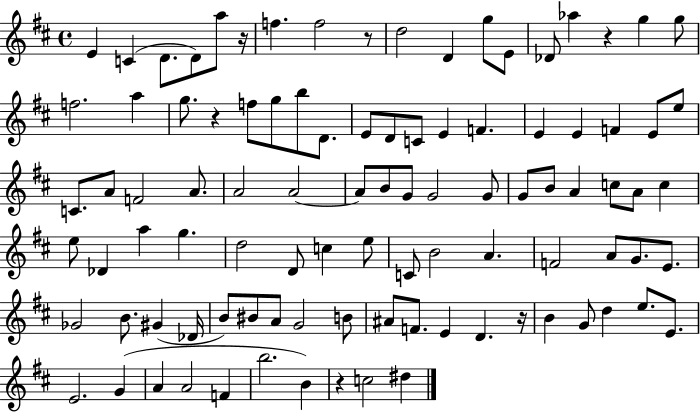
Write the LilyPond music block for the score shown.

{
  \clef treble
  \time 4/4
  \defaultTimeSignature
  \key d \major
  e'4 c'4( d'8. d'8) a''8 r16 | f''4. f''2 r8 | d''2 d'4 g''8 e'8 | des'8 aes''4 r4 g''4 g''8 | \break f''2. a''4 | g''8. r4 f''8 g''8 b''8 d'8. | e'8 d'8 c'8 e'4 f'4. | e'4 e'4 f'4 e'8 e''8 | \break c'8. a'8 f'2 a'8. | a'2 a'2~ | a'8 b'8 g'8 g'2 g'8 | g'8 b'8 a'4 c''8 a'8 c''4 | \break e''8 des'4 a''4 g''4. | d''2 d'8 c''4 e''8 | c'8 b'2 a'4. | f'2 a'8 g'8. e'8. | \break ges'2 b'8. gis'4( des'16 | b'8) bis'8 a'8 g'2 b'8 | ais'8 f'8. e'4 d'4. r16 | b'4 g'8 d''4 e''8. e'8. | \break e'2. g'4( | a'4 a'2 f'4 | b''2. b'4) | r4 c''2 dis''4 | \break \bar "|."
}